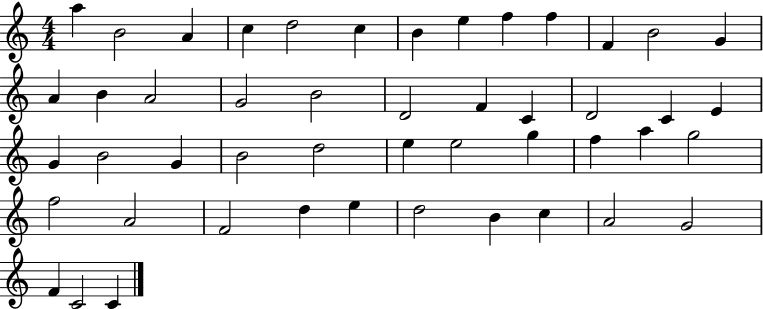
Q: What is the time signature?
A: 4/4